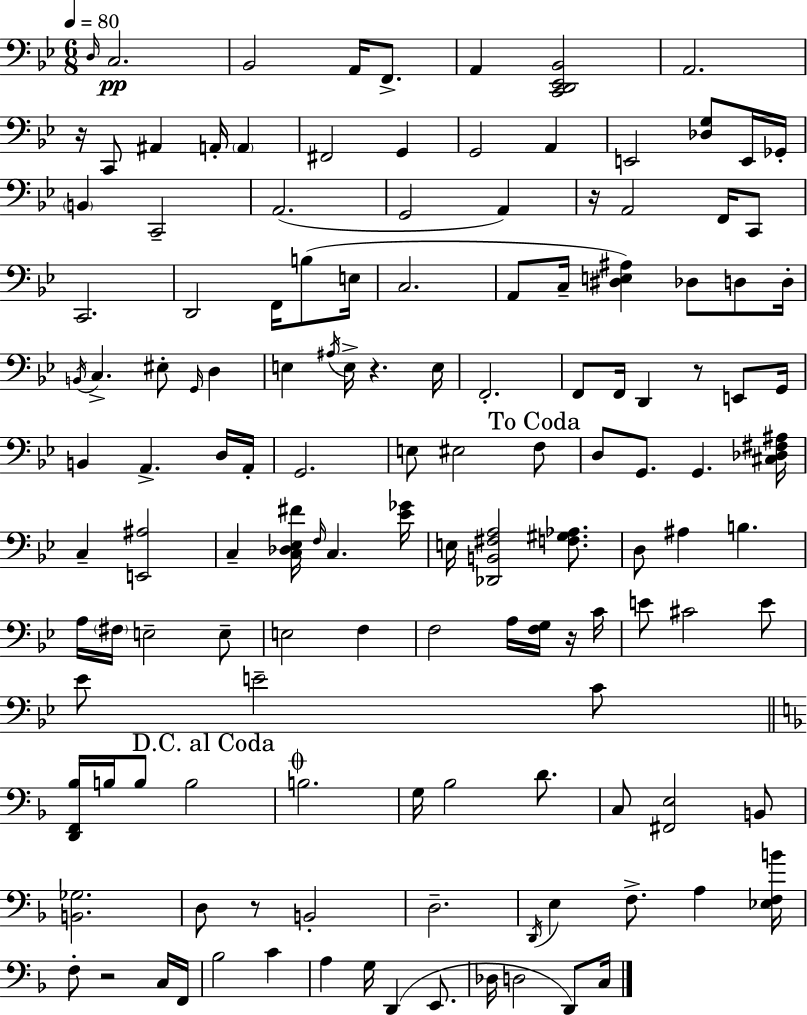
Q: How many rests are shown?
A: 7